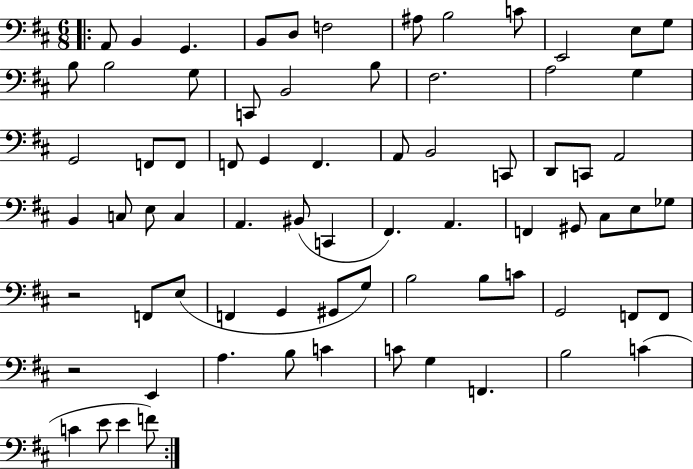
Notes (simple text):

A2/e B2/q G2/q. B2/e D3/e F3/h A#3/e B3/h C4/e E2/h E3/e G3/e B3/e B3/h G3/e C2/e B2/h B3/e F#3/h. A3/h G3/q G2/h F2/e F2/e F2/e G2/q F2/q. A2/e B2/h C2/e D2/e C2/e A2/h B2/q C3/e E3/e C3/q A2/q. B#2/e C2/q F#2/q. A2/q. F2/q G#2/e C#3/e E3/e Gb3/e R/h F2/e E3/e F2/q G2/q G#2/e G3/e B3/h B3/e C4/e G2/h F2/e F2/e R/h E2/q A3/q. B3/e C4/q C4/e G3/q F2/q. B3/h C4/q C4/q E4/e E4/q F4/e